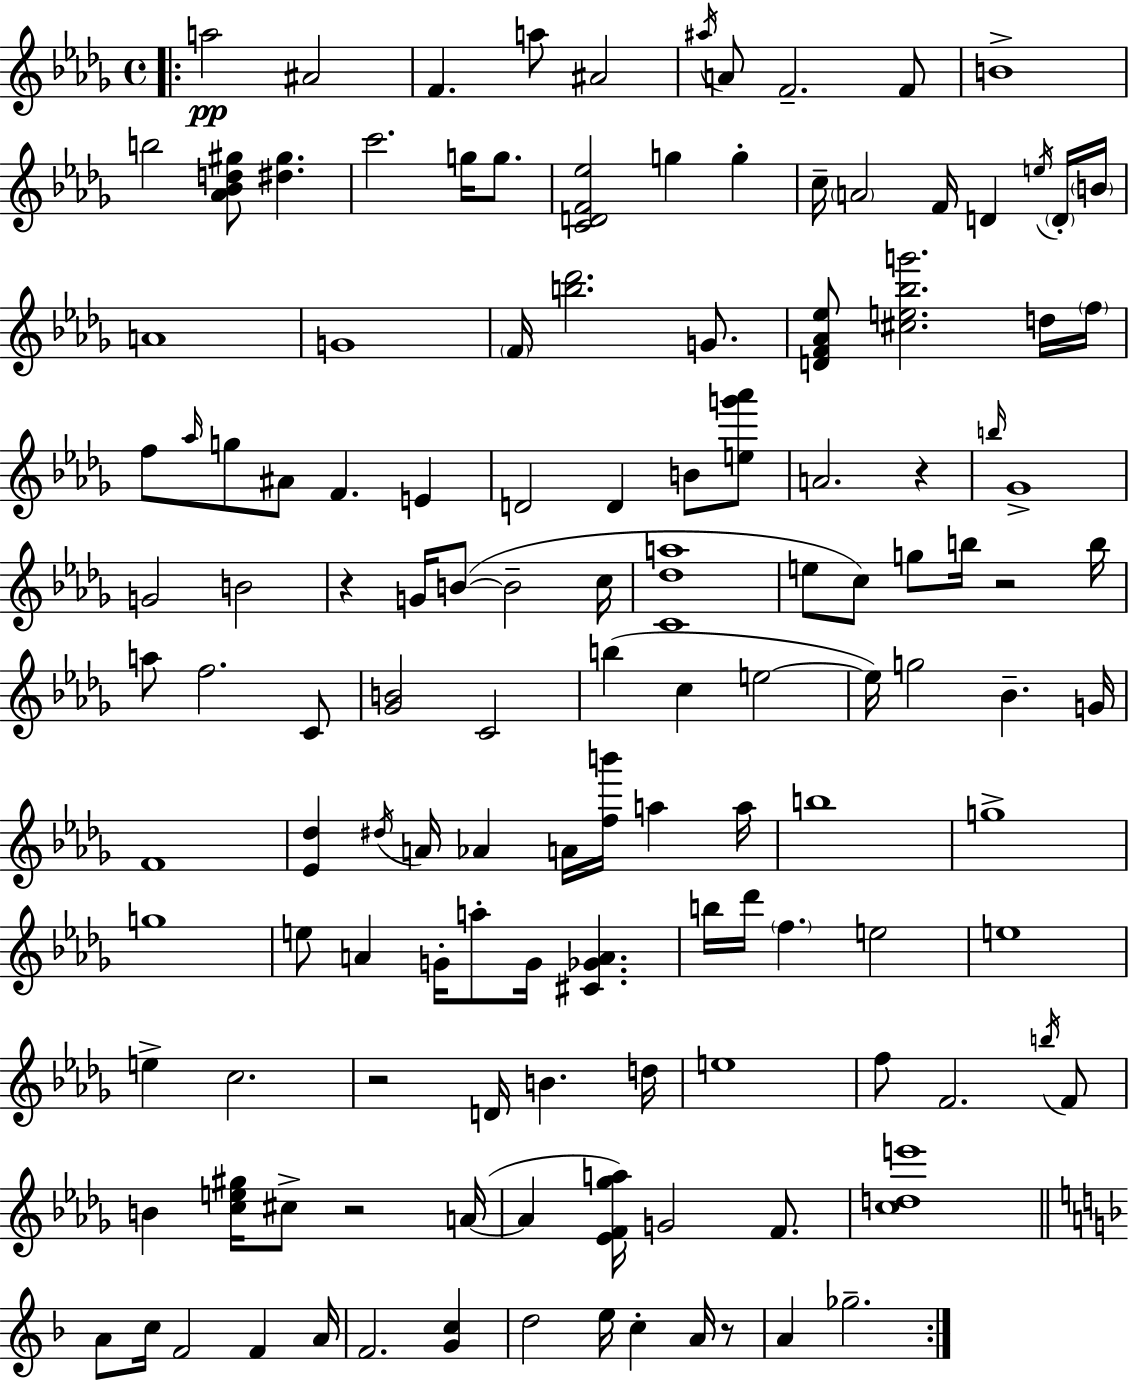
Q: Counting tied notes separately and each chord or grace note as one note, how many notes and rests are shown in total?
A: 133